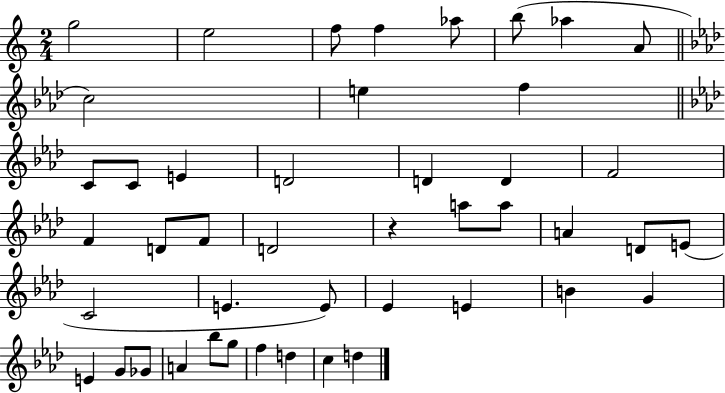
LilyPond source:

{
  \clef treble
  \numericTimeSignature
  \time 2/4
  \key c \major
  g''2 | e''2 | f''8 f''4 aes''8 | b''8( aes''4 a'8 | \break \bar "||" \break \key f \minor c''2) | e''4 f''4 | \bar "||" \break \key aes \major c'8 c'8 e'4 | d'2 | d'4 d'4 | f'2 | \break f'4 d'8 f'8 | d'2 | r4 a''8 a''8 | a'4 d'8 e'8( | \break c'2 | e'4. e'8) | ees'4 e'4 | b'4 g'4 | \break e'4 g'8 ges'8 | a'4 bes''8 g''8 | f''4 d''4 | c''4 d''4 | \break \bar "|."
}